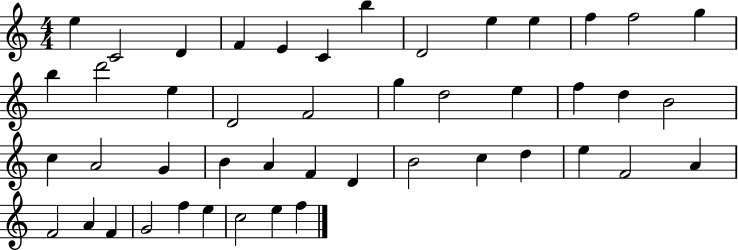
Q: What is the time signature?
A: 4/4